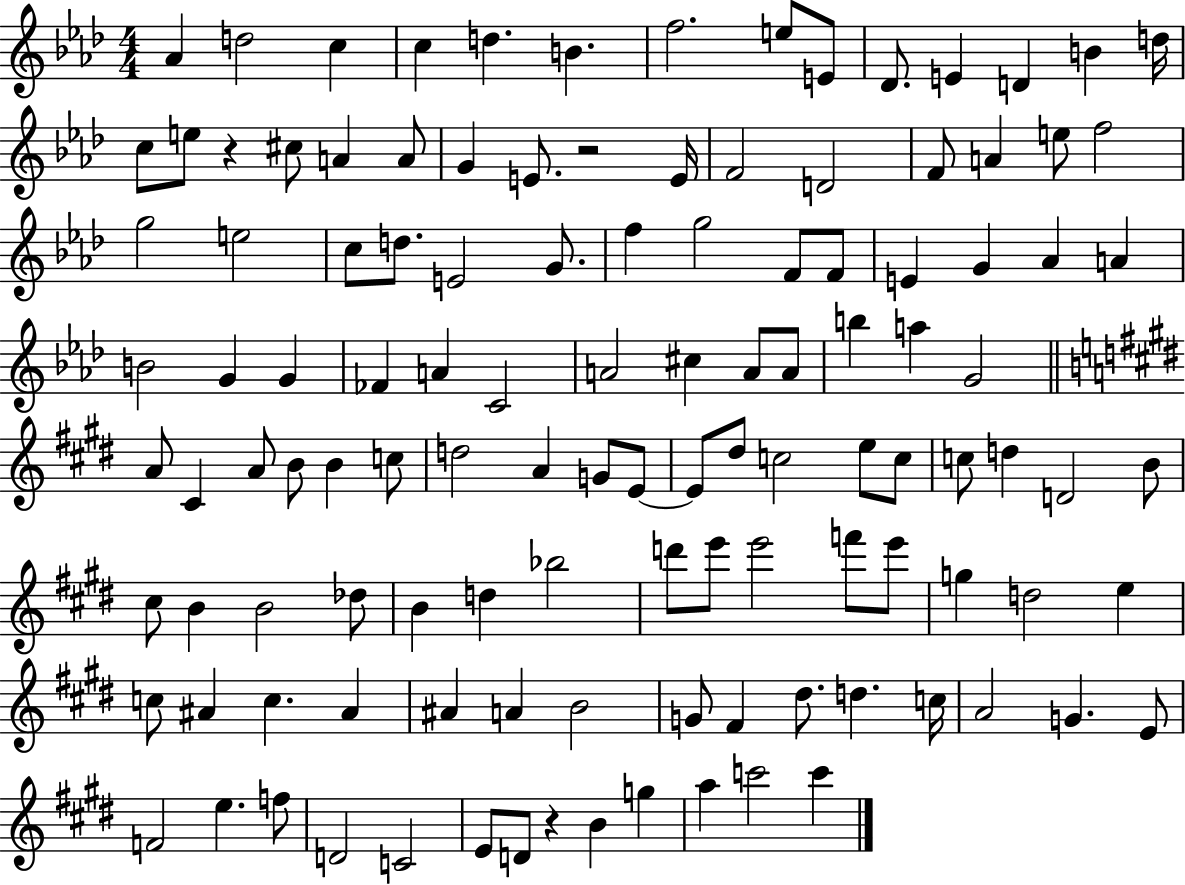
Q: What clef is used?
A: treble